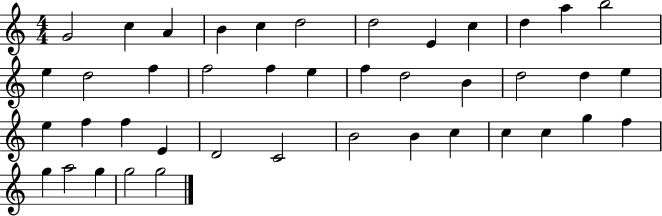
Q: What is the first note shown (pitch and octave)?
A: G4